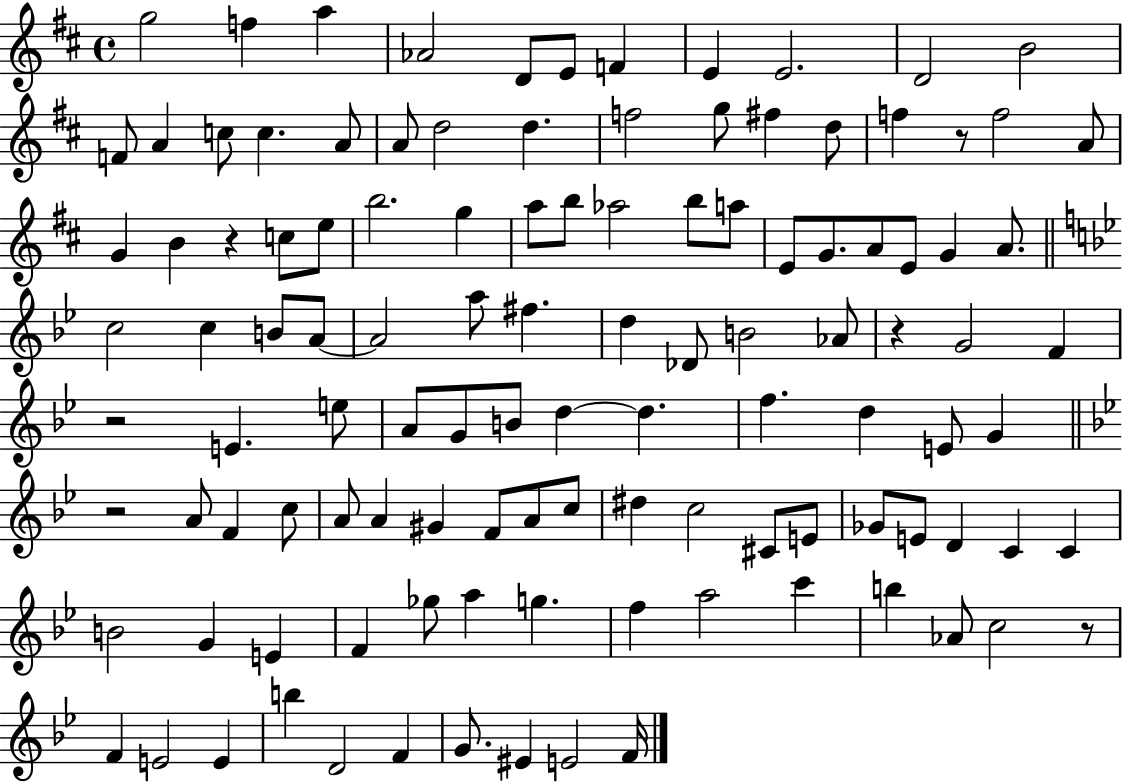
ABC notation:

X:1
T:
M:C
L:1/8
K:D
g4 =f2 a2 | _A4 D E =F2 | E2 E6 | D4 B4 |
=F A2 =c =c3 A | A d4 d3 | =f4 g ^f2 d | =f2 z =f4 A |
G2 B2 z2 =c e | b6 g2 | a b _a4 b =a | E G3/2 A E G2 A3/2 ||
K:Gm
c4 c2 =B A- | A4 a ^f3 | d2 _D =B4 _A | z2 G4 F2 |
z4 =E3 =e | A G =B d2- d3 | f3 d2 =E G2 ||
K:Bb
z4 A F2 c | A A2 ^G2 F A c | ^d2 c4 ^C =E | _G =E D2 C2 C2 |
=B4 G2 =E2 | F2 _g a2 =g3 | f2 a4 c'2 | =b2 _A c4 z |
F2 =E4 =E2 | =b2 D4 F2 | G3/2 ^E2 =E4 F/2 |]